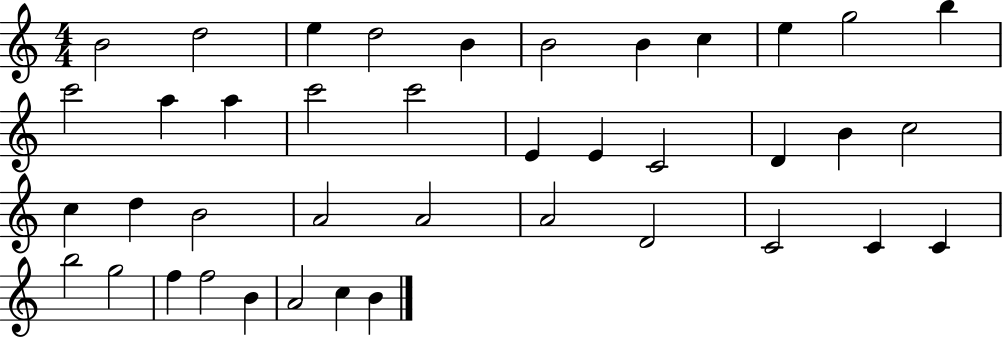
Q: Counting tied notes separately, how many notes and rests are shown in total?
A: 40